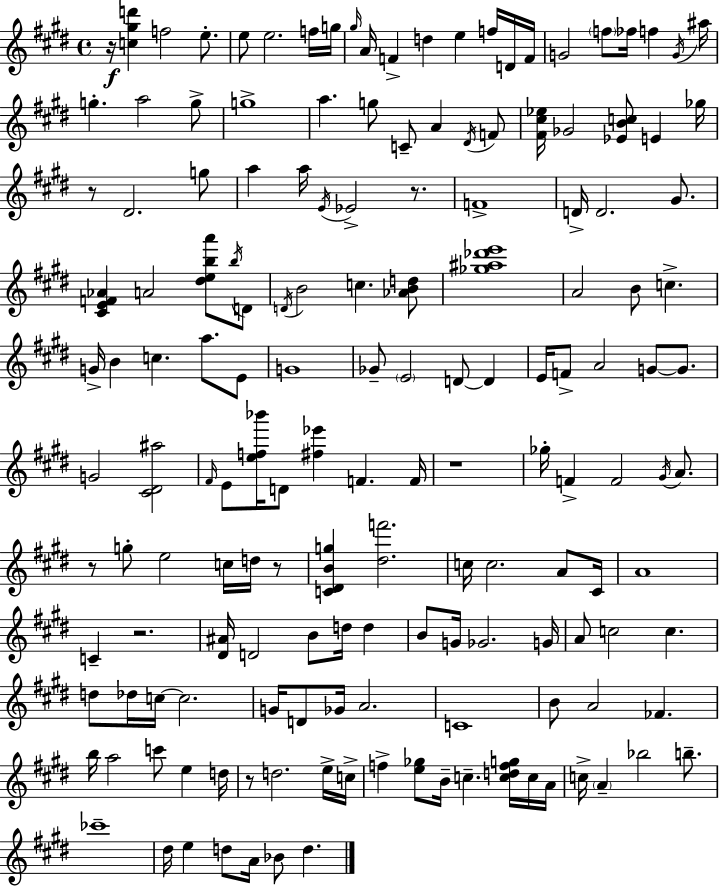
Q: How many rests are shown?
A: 8